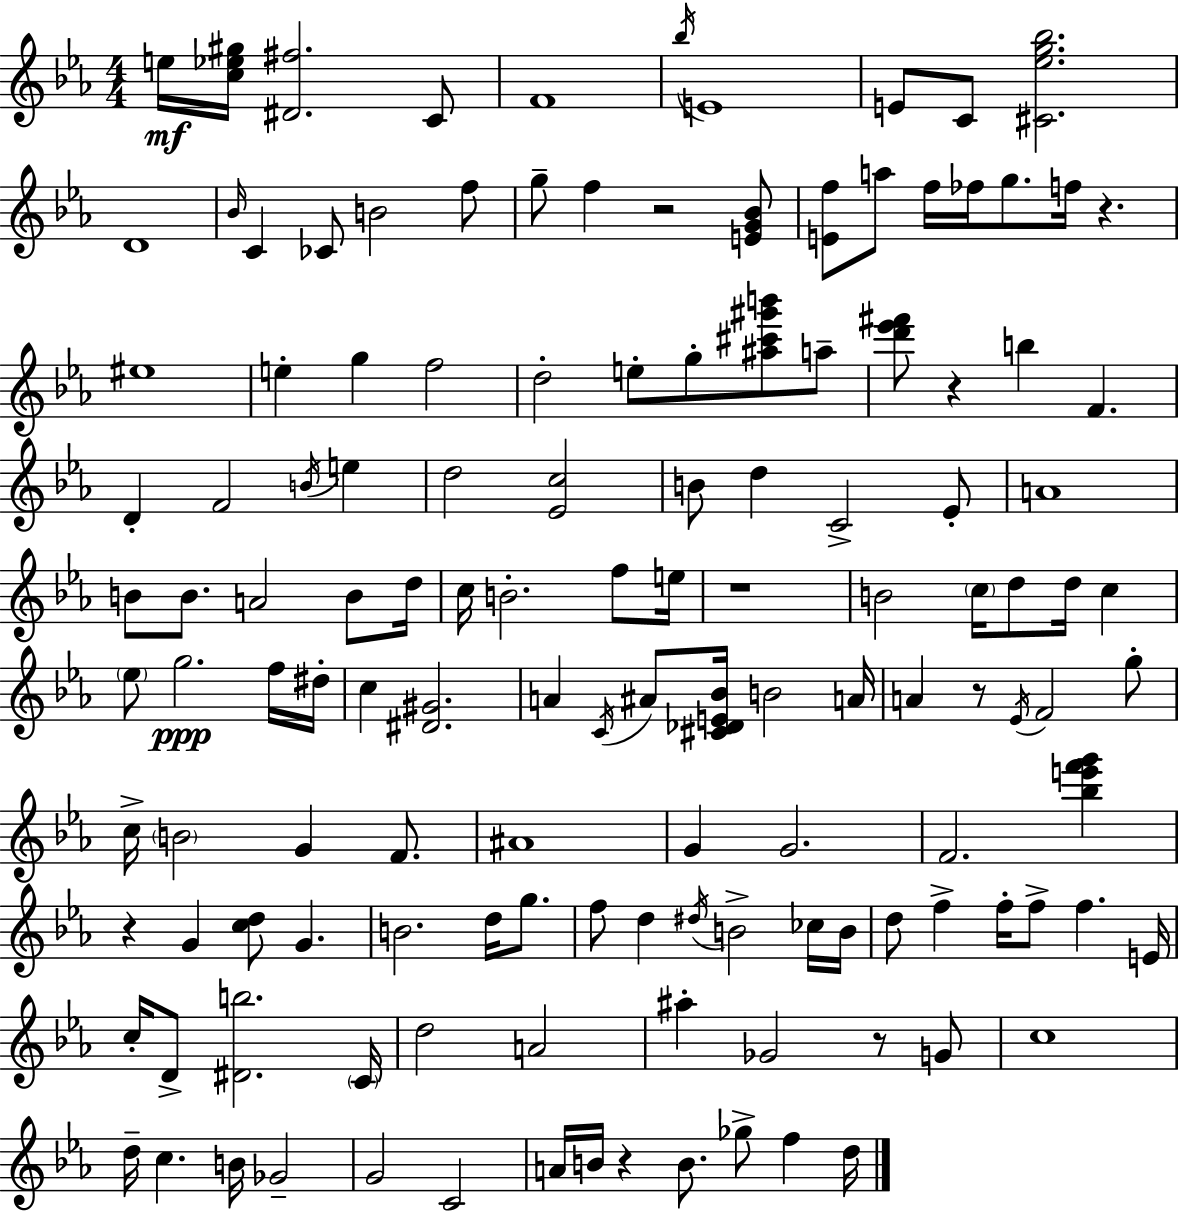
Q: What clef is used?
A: treble